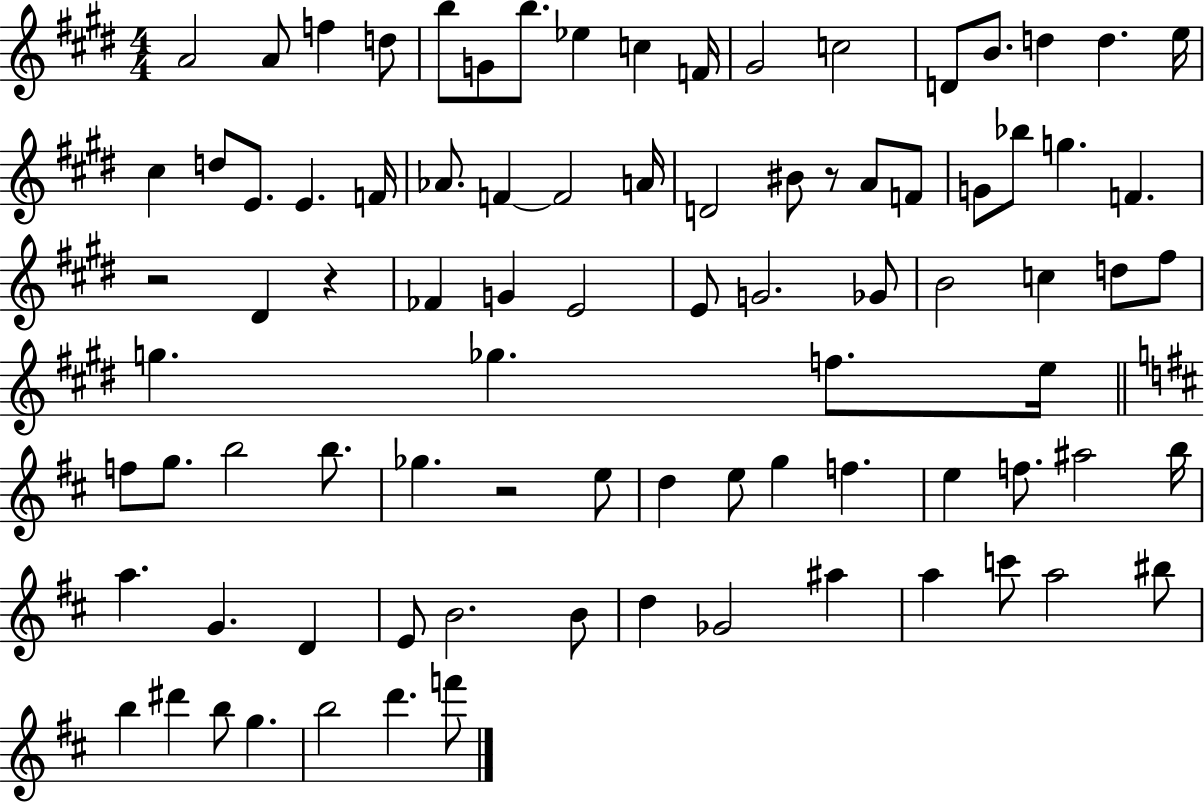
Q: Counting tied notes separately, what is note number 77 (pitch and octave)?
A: B5